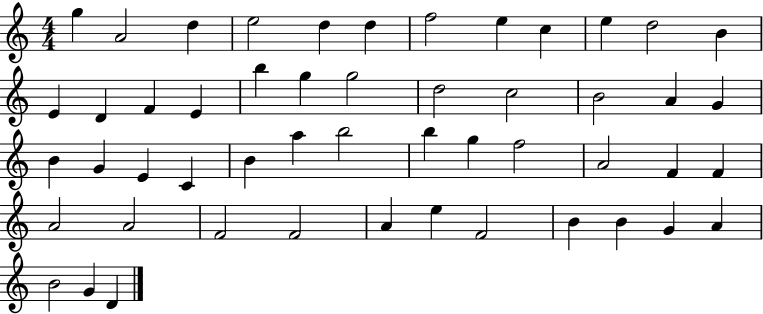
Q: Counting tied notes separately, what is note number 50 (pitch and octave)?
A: G4